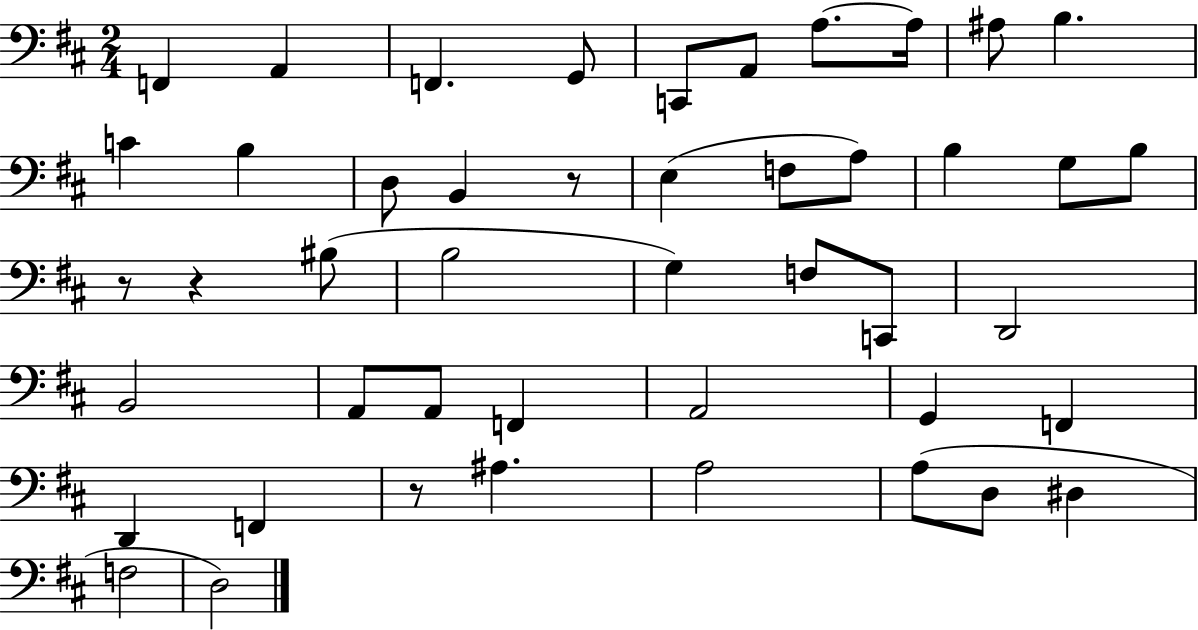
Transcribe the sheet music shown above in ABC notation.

X:1
T:
M:2/4
L:1/8
K:D clef=bass
=F,,2 A,,2 | =F,,3 G,, | =C,, A,, A,3/2- A,/2 | ^A, B,3 |
=C2 B,2 | D, B,,2 z | (E,2 =F, A,) | B,2 G, B, |
z z2 (^B, | B,4 | G,2) =F, =C,, | D,,4 |
B,,4 | A,, A,, =F,,2 | A,,4 | G,,2 =F,,2 |
D,,2 =F,,2 | z ^A,3 | A,4 | (A, D, ^D,2 |
=F,4 | D,4) |]